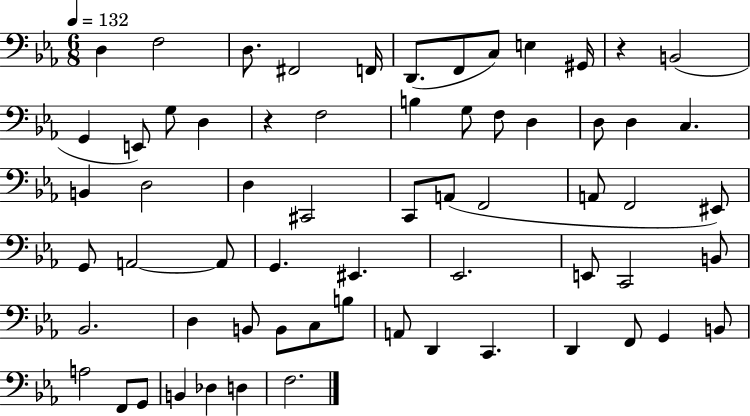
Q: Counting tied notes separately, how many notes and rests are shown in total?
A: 64